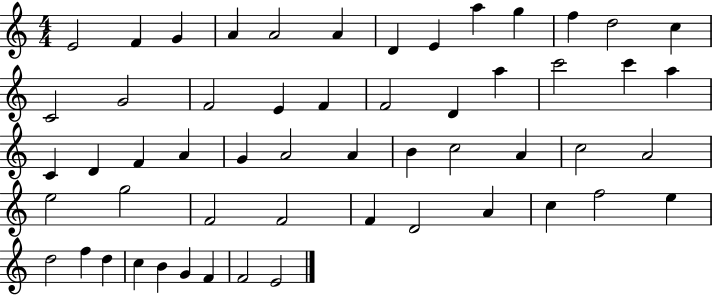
{
  \clef treble
  \numericTimeSignature
  \time 4/4
  \key c \major
  e'2 f'4 g'4 | a'4 a'2 a'4 | d'4 e'4 a''4 g''4 | f''4 d''2 c''4 | \break c'2 g'2 | f'2 e'4 f'4 | f'2 d'4 a''4 | c'''2 c'''4 a''4 | \break c'4 d'4 f'4 a'4 | g'4 a'2 a'4 | b'4 c''2 a'4 | c''2 a'2 | \break e''2 g''2 | f'2 f'2 | f'4 d'2 a'4 | c''4 f''2 e''4 | \break d''2 f''4 d''4 | c''4 b'4 g'4 f'4 | f'2 e'2 | \bar "|."
}